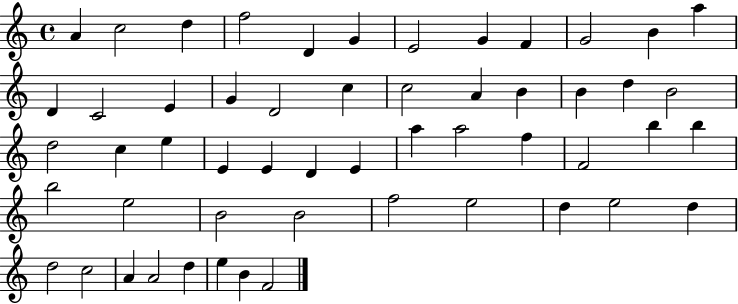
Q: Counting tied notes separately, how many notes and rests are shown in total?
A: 54